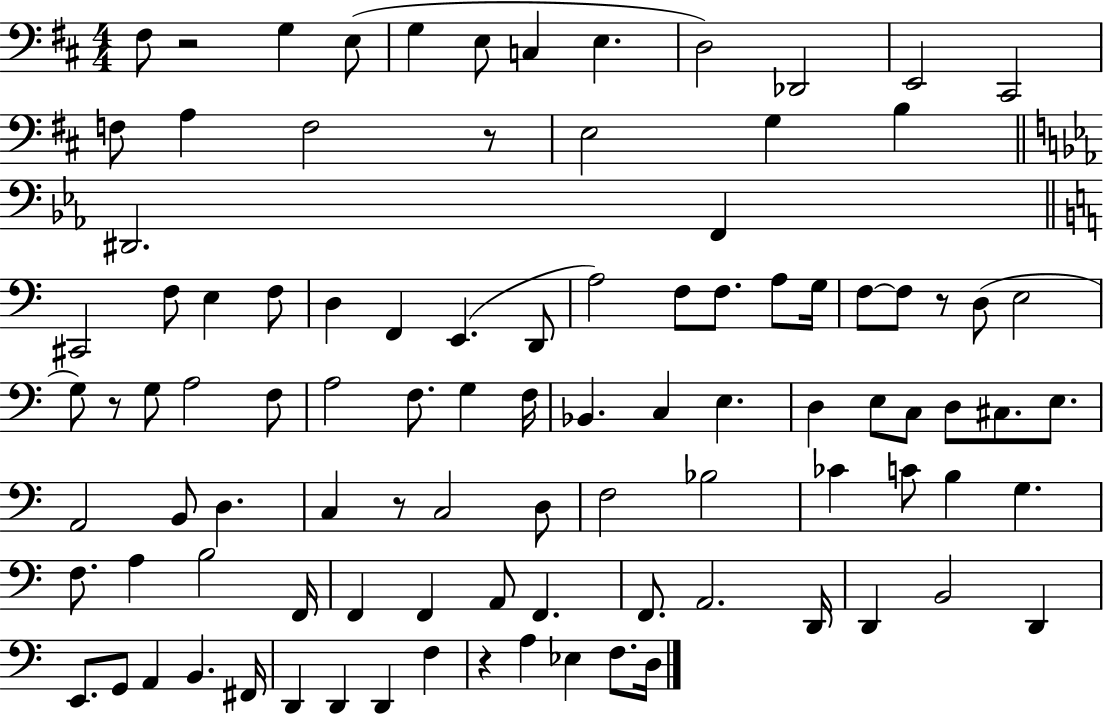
F#3/e R/h G3/q E3/e G3/q E3/e C3/q E3/q. D3/h Db2/h E2/h C#2/h F3/e A3/q F3/h R/e E3/h G3/q B3/q D#2/h. F2/q C#2/h F3/e E3/q F3/e D3/q F2/q E2/q. D2/e A3/h F3/e F3/e. A3/e G3/s F3/e F3/e R/e D3/e E3/h G3/e R/e G3/e A3/h F3/e A3/h F3/e. G3/q F3/s Bb2/q. C3/q E3/q. D3/q E3/e C3/e D3/e C#3/e. E3/e. A2/h B2/e D3/q. C3/q R/e C3/h D3/e F3/h Bb3/h Cb4/q C4/e B3/q G3/q. F3/e. A3/q B3/h F2/s F2/q F2/q A2/e F2/q. F2/e. A2/h. D2/s D2/q B2/h D2/q E2/e. G2/e A2/q B2/q. F#2/s D2/q D2/q D2/q F3/q R/q A3/q Eb3/q F3/e. D3/s